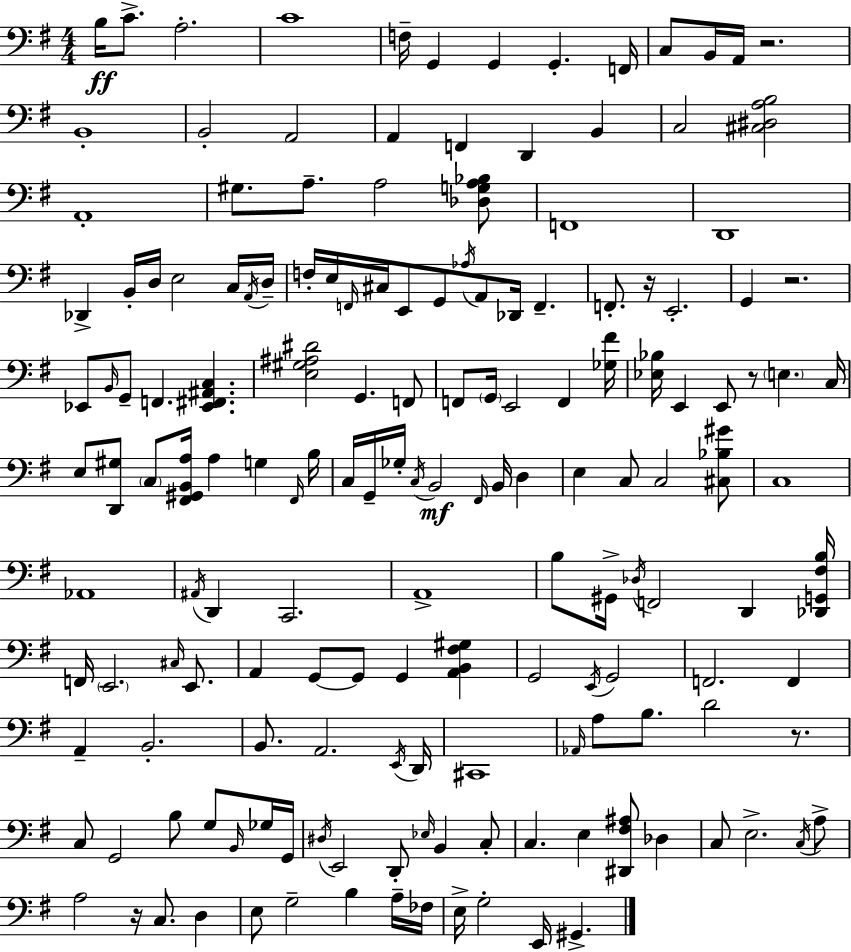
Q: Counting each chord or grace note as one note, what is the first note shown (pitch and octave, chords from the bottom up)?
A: B3